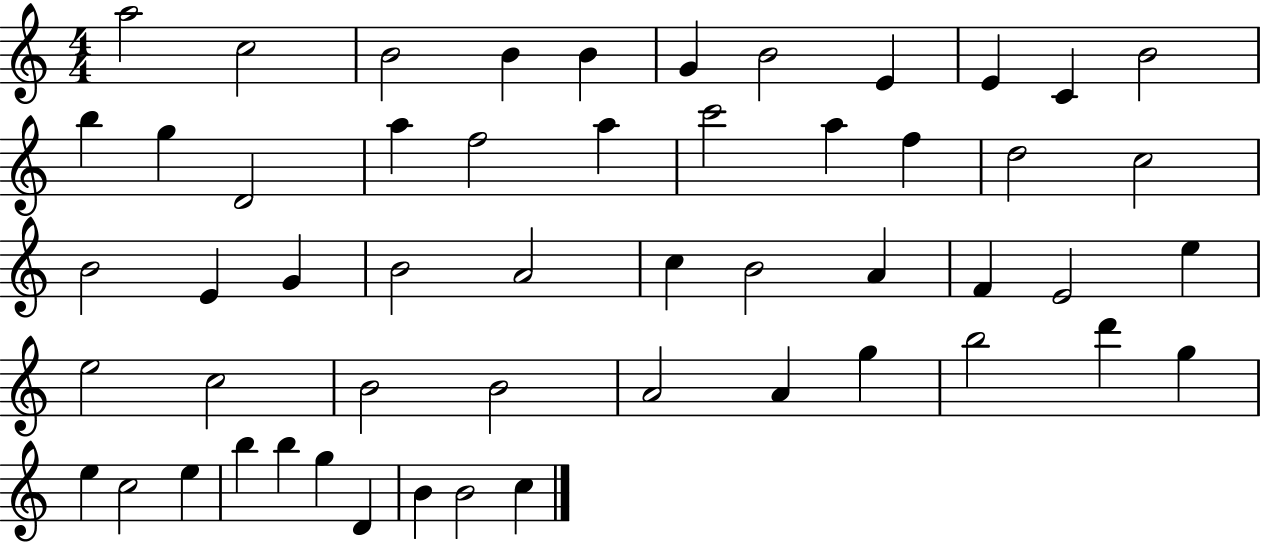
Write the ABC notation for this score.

X:1
T:
M:4/4
L:1/8
K:C
a4 c4 | B4 B2 B2 | G2 B4 E2 | E2 C2 B4 |
b2 g2 D4 | a2 f4 a2 | c'4 a2 f2 | d4 c4 |
B4 E2 G2 | B4 A4 | c2 B4 A2 | F2 E4 e2 |
e4 c4 | B4 B4 | A4 A2 g2 | b4 d'2 g2 |
e2 c4 e2 | b2 b2 g2 D2 | B2 B4 c2 |]